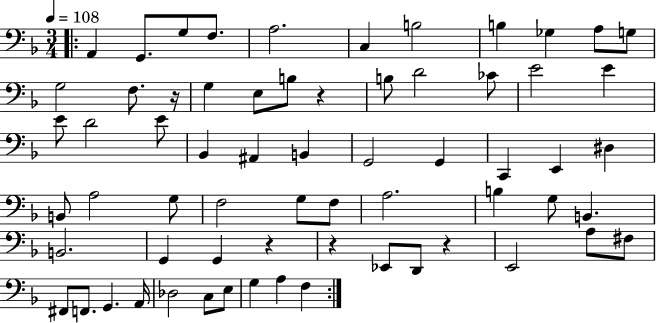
{
  \clef bass
  \numericTimeSignature
  \time 3/4
  \key f \major
  \tempo 4 = 108
  \repeat volta 2 { \bar ".|:" a,4 g,8. g8 f8. | a2. | c4 b2 | b4 ges4 a8 g8 | \break g2 f8. r16 | g4 e8 b8 r4 | b8 d'2 ces'8 | e'2 e'4 | \break e'8 d'2 e'8 | bes,4 ais,4 b,4 | g,2 g,4 | c,4 e,4 dis4 | \break b,8 a2 g8 | f2 g8 f8 | a2. | b4 g8 b,4. | \break b,2. | g,4 g,4 r4 | r4 ees,8 d,8 r4 | e,2 a8 fis8 | \break fis,8 f,8. g,4. a,16 | des2 c8 e8 | g4 a4 f4 | }
}